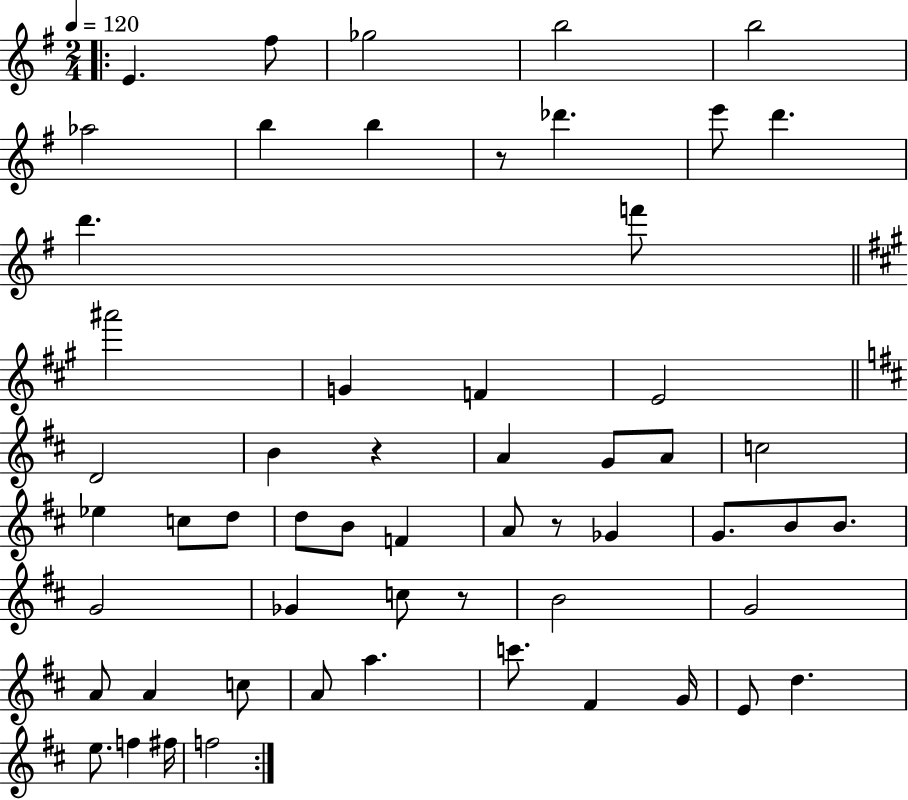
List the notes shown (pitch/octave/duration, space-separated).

E4/q. F#5/e Gb5/h B5/h B5/h Ab5/h B5/q B5/q R/e Db6/q. E6/e D6/q. D6/q. F6/e A#6/h G4/q F4/q E4/h D4/h B4/q R/q A4/q G4/e A4/e C5/h Eb5/q C5/e D5/e D5/e B4/e F4/q A4/e R/e Gb4/q G4/e. B4/e B4/e. G4/h Gb4/q C5/e R/e B4/h G4/h A4/e A4/q C5/e A4/e A5/q. C6/e. F#4/q G4/s E4/e D5/q. E5/e. F5/q F#5/s F5/h